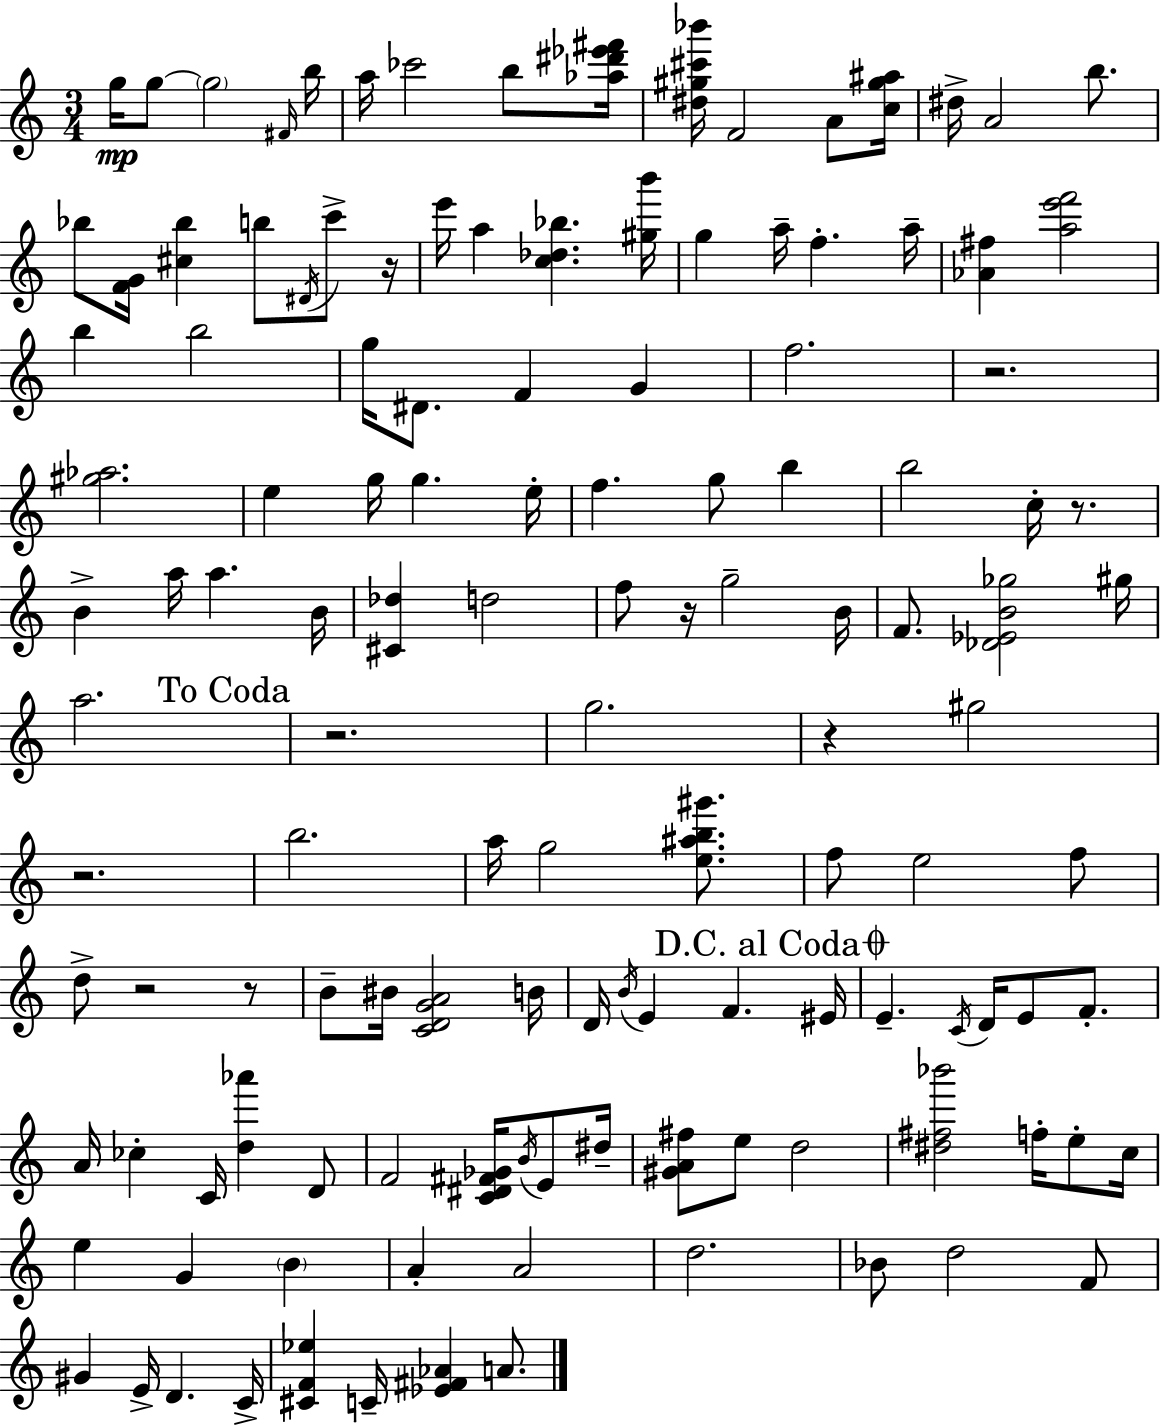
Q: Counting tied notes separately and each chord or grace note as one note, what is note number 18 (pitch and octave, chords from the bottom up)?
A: [F4,G4]